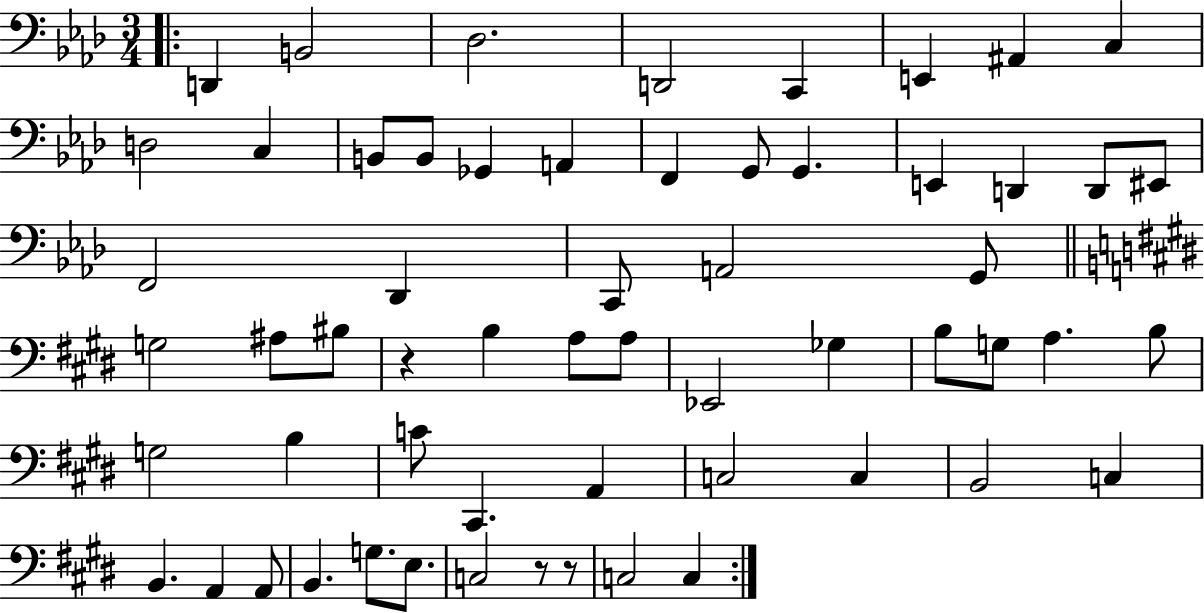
{
  \clef bass
  \numericTimeSignature
  \time 3/4
  \key aes \major
  \repeat volta 2 { \bar ".|:" d,4 b,2 | des2. | d,2 c,4 | e,4 ais,4 c4 | \break d2 c4 | b,8 b,8 ges,4 a,4 | f,4 g,8 g,4. | e,4 d,4 d,8 eis,8 | \break f,2 des,4 | c,8 a,2 g,8 | \bar "||" \break \key e \major g2 ais8 bis8 | r4 b4 a8 a8 | ees,2 ges4 | b8 g8 a4. b8 | \break g2 b4 | c'8 cis,4. a,4 | c2 c4 | b,2 c4 | \break b,4. a,4 a,8 | b,4. g8. e8. | c2 r8 r8 | c2 c4 | \break }
}